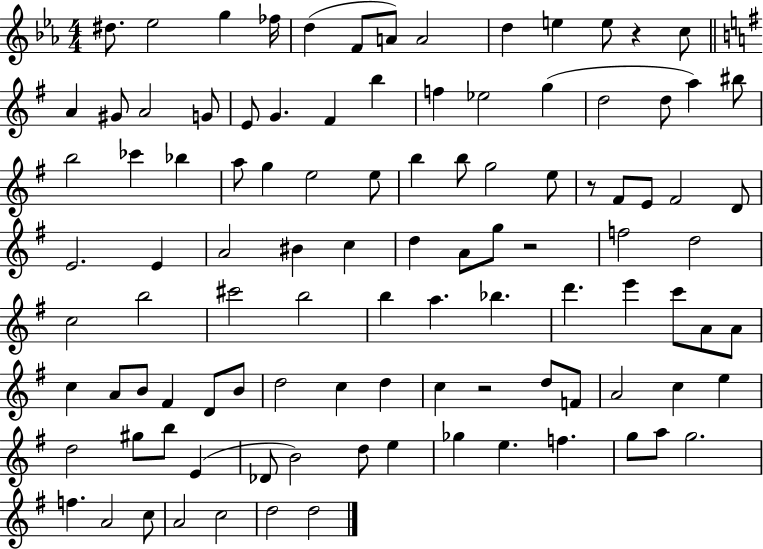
{
  \clef treble
  \numericTimeSignature
  \time 4/4
  \key ees \major
  dis''8. ees''2 g''4 fes''16 | d''4( f'8 a'8) a'2 | d''4 e''4 e''8 r4 c''8 | \bar "||" \break \key g \major a'4 gis'8 a'2 g'8 | e'8 g'4. fis'4 b''4 | f''4 ees''2 g''4( | d''2 d''8 a''4) bis''8 | \break b''2 ces'''4 bes''4 | a''8 g''4 e''2 e''8 | b''4 b''8 g''2 e''8 | r8 fis'8 e'8 fis'2 d'8 | \break e'2. e'4 | a'2 bis'4 c''4 | d''4 a'8 g''8 r2 | f''2 d''2 | \break c''2 b''2 | cis'''2 b''2 | b''4 a''4. bes''4. | d'''4. e'''4 c'''8 a'8 a'8 | \break c''4 a'8 b'8 fis'4 d'8 b'8 | d''2 c''4 d''4 | c''4 r2 d''8 f'8 | a'2 c''4 e''4 | \break d''2 gis''8 b''8 e'4( | des'8 b'2) d''8 e''4 | ges''4 e''4. f''4. | g''8 a''8 g''2. | \break f''4. a'2 c''8 | a'2 c''2 | d''2 d''2 | \bar "|."
}